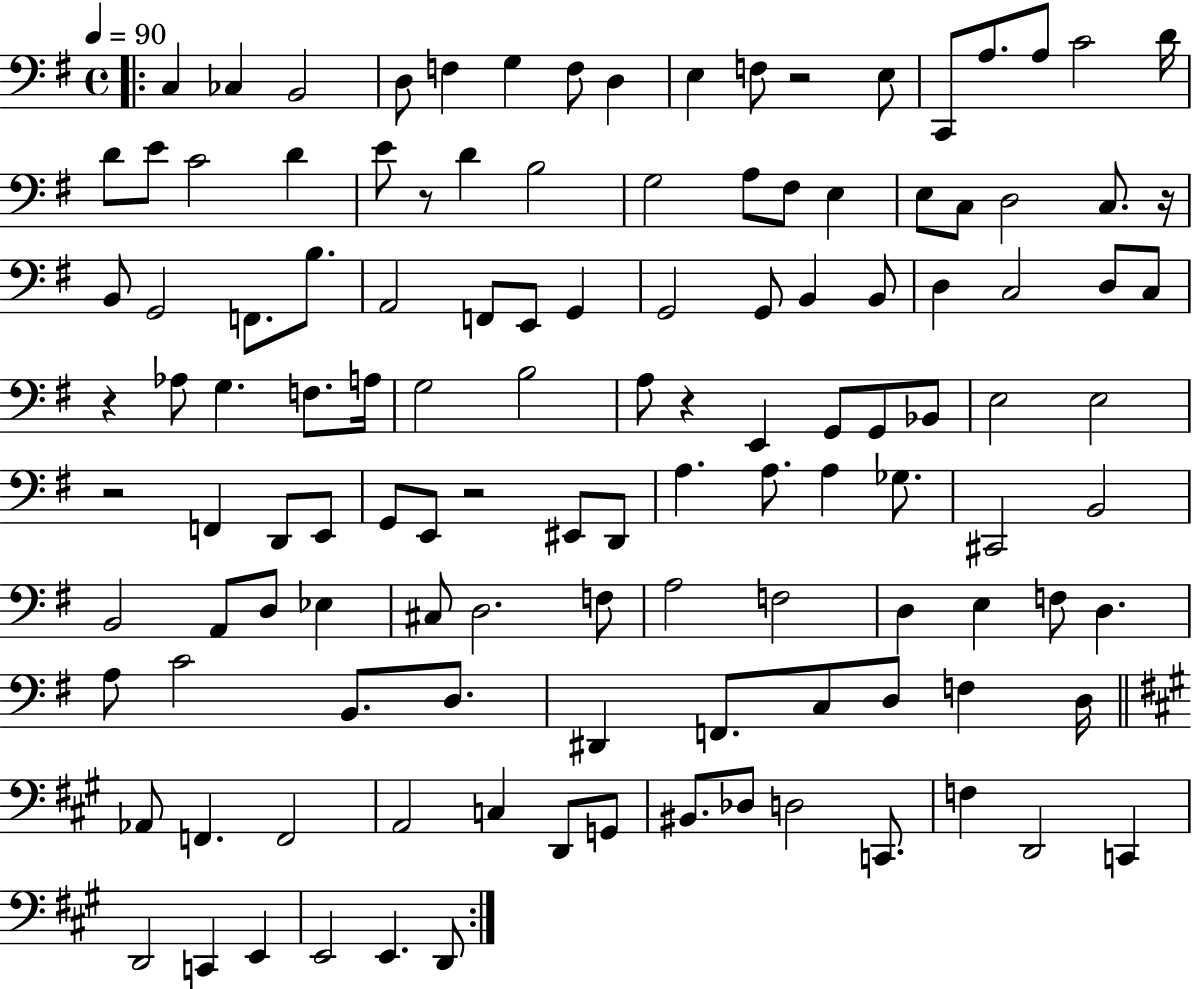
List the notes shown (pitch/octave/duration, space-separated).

C3/q Cb3/q B2/h D3/e F3/q G3/q F3/e D3/q E3/q F3/e R/h E3/e C2/e A3/e. A3/e C4/h D4/s D4/e E4/e C4/h D4/q E4/e R/e D4/q B3/h G3/h A3/e F#3/e E3/q E3/e C3/e D3/h C3/e. R/s B2/e G2/h F2/e. B3/e. A2/h F2/e E2/e G2/q G2/h G2/e B2/q B2/e D3/q C3/h D3/e C3/e R/q Ab3/e G3/q. F3/e. A3/s G3/h B3/h A3/e R/q E2/q G2/e G2/e Bb2/e E3/h E3/h R/h F2/q D2/e E2/e G2/e E2/e R/h E#2/e D2/e A3/q. A3/e. A3/q Gb3/e. C#2/h B2/h B2/h A2/e D3/e Eb3/q C#3/e D3/h. F3/e A3/h F3/h D3/q E3/q F3/e D3/q. A3/e C4/h B2/e. D3/e. D#2/q F2/e. C3/e D3/e F3/q D3/s Ab2/e F2/q. F2/h A2/h C3/q D2/e G2/e B#2/e. Db3/e D3/h C2/e. F3/q D2/h C2/q D2/h C2/q E2/q E2/h E2/q. D2/e